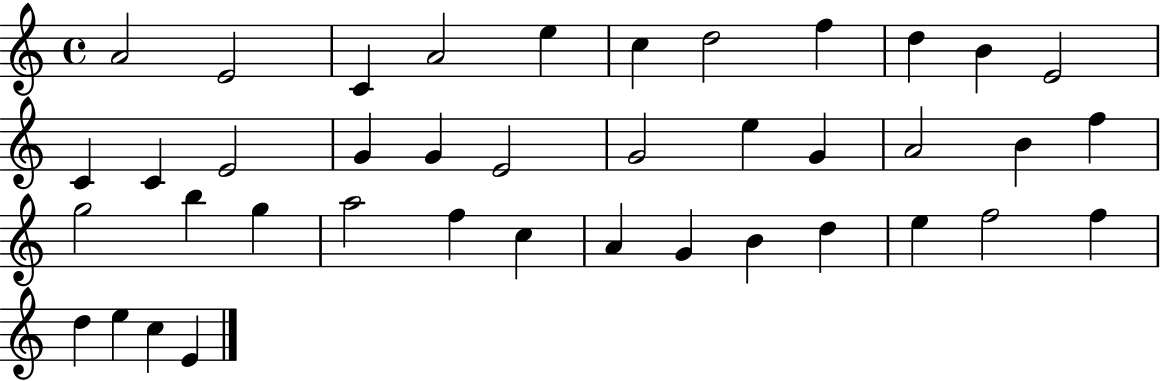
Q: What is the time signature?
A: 4/4